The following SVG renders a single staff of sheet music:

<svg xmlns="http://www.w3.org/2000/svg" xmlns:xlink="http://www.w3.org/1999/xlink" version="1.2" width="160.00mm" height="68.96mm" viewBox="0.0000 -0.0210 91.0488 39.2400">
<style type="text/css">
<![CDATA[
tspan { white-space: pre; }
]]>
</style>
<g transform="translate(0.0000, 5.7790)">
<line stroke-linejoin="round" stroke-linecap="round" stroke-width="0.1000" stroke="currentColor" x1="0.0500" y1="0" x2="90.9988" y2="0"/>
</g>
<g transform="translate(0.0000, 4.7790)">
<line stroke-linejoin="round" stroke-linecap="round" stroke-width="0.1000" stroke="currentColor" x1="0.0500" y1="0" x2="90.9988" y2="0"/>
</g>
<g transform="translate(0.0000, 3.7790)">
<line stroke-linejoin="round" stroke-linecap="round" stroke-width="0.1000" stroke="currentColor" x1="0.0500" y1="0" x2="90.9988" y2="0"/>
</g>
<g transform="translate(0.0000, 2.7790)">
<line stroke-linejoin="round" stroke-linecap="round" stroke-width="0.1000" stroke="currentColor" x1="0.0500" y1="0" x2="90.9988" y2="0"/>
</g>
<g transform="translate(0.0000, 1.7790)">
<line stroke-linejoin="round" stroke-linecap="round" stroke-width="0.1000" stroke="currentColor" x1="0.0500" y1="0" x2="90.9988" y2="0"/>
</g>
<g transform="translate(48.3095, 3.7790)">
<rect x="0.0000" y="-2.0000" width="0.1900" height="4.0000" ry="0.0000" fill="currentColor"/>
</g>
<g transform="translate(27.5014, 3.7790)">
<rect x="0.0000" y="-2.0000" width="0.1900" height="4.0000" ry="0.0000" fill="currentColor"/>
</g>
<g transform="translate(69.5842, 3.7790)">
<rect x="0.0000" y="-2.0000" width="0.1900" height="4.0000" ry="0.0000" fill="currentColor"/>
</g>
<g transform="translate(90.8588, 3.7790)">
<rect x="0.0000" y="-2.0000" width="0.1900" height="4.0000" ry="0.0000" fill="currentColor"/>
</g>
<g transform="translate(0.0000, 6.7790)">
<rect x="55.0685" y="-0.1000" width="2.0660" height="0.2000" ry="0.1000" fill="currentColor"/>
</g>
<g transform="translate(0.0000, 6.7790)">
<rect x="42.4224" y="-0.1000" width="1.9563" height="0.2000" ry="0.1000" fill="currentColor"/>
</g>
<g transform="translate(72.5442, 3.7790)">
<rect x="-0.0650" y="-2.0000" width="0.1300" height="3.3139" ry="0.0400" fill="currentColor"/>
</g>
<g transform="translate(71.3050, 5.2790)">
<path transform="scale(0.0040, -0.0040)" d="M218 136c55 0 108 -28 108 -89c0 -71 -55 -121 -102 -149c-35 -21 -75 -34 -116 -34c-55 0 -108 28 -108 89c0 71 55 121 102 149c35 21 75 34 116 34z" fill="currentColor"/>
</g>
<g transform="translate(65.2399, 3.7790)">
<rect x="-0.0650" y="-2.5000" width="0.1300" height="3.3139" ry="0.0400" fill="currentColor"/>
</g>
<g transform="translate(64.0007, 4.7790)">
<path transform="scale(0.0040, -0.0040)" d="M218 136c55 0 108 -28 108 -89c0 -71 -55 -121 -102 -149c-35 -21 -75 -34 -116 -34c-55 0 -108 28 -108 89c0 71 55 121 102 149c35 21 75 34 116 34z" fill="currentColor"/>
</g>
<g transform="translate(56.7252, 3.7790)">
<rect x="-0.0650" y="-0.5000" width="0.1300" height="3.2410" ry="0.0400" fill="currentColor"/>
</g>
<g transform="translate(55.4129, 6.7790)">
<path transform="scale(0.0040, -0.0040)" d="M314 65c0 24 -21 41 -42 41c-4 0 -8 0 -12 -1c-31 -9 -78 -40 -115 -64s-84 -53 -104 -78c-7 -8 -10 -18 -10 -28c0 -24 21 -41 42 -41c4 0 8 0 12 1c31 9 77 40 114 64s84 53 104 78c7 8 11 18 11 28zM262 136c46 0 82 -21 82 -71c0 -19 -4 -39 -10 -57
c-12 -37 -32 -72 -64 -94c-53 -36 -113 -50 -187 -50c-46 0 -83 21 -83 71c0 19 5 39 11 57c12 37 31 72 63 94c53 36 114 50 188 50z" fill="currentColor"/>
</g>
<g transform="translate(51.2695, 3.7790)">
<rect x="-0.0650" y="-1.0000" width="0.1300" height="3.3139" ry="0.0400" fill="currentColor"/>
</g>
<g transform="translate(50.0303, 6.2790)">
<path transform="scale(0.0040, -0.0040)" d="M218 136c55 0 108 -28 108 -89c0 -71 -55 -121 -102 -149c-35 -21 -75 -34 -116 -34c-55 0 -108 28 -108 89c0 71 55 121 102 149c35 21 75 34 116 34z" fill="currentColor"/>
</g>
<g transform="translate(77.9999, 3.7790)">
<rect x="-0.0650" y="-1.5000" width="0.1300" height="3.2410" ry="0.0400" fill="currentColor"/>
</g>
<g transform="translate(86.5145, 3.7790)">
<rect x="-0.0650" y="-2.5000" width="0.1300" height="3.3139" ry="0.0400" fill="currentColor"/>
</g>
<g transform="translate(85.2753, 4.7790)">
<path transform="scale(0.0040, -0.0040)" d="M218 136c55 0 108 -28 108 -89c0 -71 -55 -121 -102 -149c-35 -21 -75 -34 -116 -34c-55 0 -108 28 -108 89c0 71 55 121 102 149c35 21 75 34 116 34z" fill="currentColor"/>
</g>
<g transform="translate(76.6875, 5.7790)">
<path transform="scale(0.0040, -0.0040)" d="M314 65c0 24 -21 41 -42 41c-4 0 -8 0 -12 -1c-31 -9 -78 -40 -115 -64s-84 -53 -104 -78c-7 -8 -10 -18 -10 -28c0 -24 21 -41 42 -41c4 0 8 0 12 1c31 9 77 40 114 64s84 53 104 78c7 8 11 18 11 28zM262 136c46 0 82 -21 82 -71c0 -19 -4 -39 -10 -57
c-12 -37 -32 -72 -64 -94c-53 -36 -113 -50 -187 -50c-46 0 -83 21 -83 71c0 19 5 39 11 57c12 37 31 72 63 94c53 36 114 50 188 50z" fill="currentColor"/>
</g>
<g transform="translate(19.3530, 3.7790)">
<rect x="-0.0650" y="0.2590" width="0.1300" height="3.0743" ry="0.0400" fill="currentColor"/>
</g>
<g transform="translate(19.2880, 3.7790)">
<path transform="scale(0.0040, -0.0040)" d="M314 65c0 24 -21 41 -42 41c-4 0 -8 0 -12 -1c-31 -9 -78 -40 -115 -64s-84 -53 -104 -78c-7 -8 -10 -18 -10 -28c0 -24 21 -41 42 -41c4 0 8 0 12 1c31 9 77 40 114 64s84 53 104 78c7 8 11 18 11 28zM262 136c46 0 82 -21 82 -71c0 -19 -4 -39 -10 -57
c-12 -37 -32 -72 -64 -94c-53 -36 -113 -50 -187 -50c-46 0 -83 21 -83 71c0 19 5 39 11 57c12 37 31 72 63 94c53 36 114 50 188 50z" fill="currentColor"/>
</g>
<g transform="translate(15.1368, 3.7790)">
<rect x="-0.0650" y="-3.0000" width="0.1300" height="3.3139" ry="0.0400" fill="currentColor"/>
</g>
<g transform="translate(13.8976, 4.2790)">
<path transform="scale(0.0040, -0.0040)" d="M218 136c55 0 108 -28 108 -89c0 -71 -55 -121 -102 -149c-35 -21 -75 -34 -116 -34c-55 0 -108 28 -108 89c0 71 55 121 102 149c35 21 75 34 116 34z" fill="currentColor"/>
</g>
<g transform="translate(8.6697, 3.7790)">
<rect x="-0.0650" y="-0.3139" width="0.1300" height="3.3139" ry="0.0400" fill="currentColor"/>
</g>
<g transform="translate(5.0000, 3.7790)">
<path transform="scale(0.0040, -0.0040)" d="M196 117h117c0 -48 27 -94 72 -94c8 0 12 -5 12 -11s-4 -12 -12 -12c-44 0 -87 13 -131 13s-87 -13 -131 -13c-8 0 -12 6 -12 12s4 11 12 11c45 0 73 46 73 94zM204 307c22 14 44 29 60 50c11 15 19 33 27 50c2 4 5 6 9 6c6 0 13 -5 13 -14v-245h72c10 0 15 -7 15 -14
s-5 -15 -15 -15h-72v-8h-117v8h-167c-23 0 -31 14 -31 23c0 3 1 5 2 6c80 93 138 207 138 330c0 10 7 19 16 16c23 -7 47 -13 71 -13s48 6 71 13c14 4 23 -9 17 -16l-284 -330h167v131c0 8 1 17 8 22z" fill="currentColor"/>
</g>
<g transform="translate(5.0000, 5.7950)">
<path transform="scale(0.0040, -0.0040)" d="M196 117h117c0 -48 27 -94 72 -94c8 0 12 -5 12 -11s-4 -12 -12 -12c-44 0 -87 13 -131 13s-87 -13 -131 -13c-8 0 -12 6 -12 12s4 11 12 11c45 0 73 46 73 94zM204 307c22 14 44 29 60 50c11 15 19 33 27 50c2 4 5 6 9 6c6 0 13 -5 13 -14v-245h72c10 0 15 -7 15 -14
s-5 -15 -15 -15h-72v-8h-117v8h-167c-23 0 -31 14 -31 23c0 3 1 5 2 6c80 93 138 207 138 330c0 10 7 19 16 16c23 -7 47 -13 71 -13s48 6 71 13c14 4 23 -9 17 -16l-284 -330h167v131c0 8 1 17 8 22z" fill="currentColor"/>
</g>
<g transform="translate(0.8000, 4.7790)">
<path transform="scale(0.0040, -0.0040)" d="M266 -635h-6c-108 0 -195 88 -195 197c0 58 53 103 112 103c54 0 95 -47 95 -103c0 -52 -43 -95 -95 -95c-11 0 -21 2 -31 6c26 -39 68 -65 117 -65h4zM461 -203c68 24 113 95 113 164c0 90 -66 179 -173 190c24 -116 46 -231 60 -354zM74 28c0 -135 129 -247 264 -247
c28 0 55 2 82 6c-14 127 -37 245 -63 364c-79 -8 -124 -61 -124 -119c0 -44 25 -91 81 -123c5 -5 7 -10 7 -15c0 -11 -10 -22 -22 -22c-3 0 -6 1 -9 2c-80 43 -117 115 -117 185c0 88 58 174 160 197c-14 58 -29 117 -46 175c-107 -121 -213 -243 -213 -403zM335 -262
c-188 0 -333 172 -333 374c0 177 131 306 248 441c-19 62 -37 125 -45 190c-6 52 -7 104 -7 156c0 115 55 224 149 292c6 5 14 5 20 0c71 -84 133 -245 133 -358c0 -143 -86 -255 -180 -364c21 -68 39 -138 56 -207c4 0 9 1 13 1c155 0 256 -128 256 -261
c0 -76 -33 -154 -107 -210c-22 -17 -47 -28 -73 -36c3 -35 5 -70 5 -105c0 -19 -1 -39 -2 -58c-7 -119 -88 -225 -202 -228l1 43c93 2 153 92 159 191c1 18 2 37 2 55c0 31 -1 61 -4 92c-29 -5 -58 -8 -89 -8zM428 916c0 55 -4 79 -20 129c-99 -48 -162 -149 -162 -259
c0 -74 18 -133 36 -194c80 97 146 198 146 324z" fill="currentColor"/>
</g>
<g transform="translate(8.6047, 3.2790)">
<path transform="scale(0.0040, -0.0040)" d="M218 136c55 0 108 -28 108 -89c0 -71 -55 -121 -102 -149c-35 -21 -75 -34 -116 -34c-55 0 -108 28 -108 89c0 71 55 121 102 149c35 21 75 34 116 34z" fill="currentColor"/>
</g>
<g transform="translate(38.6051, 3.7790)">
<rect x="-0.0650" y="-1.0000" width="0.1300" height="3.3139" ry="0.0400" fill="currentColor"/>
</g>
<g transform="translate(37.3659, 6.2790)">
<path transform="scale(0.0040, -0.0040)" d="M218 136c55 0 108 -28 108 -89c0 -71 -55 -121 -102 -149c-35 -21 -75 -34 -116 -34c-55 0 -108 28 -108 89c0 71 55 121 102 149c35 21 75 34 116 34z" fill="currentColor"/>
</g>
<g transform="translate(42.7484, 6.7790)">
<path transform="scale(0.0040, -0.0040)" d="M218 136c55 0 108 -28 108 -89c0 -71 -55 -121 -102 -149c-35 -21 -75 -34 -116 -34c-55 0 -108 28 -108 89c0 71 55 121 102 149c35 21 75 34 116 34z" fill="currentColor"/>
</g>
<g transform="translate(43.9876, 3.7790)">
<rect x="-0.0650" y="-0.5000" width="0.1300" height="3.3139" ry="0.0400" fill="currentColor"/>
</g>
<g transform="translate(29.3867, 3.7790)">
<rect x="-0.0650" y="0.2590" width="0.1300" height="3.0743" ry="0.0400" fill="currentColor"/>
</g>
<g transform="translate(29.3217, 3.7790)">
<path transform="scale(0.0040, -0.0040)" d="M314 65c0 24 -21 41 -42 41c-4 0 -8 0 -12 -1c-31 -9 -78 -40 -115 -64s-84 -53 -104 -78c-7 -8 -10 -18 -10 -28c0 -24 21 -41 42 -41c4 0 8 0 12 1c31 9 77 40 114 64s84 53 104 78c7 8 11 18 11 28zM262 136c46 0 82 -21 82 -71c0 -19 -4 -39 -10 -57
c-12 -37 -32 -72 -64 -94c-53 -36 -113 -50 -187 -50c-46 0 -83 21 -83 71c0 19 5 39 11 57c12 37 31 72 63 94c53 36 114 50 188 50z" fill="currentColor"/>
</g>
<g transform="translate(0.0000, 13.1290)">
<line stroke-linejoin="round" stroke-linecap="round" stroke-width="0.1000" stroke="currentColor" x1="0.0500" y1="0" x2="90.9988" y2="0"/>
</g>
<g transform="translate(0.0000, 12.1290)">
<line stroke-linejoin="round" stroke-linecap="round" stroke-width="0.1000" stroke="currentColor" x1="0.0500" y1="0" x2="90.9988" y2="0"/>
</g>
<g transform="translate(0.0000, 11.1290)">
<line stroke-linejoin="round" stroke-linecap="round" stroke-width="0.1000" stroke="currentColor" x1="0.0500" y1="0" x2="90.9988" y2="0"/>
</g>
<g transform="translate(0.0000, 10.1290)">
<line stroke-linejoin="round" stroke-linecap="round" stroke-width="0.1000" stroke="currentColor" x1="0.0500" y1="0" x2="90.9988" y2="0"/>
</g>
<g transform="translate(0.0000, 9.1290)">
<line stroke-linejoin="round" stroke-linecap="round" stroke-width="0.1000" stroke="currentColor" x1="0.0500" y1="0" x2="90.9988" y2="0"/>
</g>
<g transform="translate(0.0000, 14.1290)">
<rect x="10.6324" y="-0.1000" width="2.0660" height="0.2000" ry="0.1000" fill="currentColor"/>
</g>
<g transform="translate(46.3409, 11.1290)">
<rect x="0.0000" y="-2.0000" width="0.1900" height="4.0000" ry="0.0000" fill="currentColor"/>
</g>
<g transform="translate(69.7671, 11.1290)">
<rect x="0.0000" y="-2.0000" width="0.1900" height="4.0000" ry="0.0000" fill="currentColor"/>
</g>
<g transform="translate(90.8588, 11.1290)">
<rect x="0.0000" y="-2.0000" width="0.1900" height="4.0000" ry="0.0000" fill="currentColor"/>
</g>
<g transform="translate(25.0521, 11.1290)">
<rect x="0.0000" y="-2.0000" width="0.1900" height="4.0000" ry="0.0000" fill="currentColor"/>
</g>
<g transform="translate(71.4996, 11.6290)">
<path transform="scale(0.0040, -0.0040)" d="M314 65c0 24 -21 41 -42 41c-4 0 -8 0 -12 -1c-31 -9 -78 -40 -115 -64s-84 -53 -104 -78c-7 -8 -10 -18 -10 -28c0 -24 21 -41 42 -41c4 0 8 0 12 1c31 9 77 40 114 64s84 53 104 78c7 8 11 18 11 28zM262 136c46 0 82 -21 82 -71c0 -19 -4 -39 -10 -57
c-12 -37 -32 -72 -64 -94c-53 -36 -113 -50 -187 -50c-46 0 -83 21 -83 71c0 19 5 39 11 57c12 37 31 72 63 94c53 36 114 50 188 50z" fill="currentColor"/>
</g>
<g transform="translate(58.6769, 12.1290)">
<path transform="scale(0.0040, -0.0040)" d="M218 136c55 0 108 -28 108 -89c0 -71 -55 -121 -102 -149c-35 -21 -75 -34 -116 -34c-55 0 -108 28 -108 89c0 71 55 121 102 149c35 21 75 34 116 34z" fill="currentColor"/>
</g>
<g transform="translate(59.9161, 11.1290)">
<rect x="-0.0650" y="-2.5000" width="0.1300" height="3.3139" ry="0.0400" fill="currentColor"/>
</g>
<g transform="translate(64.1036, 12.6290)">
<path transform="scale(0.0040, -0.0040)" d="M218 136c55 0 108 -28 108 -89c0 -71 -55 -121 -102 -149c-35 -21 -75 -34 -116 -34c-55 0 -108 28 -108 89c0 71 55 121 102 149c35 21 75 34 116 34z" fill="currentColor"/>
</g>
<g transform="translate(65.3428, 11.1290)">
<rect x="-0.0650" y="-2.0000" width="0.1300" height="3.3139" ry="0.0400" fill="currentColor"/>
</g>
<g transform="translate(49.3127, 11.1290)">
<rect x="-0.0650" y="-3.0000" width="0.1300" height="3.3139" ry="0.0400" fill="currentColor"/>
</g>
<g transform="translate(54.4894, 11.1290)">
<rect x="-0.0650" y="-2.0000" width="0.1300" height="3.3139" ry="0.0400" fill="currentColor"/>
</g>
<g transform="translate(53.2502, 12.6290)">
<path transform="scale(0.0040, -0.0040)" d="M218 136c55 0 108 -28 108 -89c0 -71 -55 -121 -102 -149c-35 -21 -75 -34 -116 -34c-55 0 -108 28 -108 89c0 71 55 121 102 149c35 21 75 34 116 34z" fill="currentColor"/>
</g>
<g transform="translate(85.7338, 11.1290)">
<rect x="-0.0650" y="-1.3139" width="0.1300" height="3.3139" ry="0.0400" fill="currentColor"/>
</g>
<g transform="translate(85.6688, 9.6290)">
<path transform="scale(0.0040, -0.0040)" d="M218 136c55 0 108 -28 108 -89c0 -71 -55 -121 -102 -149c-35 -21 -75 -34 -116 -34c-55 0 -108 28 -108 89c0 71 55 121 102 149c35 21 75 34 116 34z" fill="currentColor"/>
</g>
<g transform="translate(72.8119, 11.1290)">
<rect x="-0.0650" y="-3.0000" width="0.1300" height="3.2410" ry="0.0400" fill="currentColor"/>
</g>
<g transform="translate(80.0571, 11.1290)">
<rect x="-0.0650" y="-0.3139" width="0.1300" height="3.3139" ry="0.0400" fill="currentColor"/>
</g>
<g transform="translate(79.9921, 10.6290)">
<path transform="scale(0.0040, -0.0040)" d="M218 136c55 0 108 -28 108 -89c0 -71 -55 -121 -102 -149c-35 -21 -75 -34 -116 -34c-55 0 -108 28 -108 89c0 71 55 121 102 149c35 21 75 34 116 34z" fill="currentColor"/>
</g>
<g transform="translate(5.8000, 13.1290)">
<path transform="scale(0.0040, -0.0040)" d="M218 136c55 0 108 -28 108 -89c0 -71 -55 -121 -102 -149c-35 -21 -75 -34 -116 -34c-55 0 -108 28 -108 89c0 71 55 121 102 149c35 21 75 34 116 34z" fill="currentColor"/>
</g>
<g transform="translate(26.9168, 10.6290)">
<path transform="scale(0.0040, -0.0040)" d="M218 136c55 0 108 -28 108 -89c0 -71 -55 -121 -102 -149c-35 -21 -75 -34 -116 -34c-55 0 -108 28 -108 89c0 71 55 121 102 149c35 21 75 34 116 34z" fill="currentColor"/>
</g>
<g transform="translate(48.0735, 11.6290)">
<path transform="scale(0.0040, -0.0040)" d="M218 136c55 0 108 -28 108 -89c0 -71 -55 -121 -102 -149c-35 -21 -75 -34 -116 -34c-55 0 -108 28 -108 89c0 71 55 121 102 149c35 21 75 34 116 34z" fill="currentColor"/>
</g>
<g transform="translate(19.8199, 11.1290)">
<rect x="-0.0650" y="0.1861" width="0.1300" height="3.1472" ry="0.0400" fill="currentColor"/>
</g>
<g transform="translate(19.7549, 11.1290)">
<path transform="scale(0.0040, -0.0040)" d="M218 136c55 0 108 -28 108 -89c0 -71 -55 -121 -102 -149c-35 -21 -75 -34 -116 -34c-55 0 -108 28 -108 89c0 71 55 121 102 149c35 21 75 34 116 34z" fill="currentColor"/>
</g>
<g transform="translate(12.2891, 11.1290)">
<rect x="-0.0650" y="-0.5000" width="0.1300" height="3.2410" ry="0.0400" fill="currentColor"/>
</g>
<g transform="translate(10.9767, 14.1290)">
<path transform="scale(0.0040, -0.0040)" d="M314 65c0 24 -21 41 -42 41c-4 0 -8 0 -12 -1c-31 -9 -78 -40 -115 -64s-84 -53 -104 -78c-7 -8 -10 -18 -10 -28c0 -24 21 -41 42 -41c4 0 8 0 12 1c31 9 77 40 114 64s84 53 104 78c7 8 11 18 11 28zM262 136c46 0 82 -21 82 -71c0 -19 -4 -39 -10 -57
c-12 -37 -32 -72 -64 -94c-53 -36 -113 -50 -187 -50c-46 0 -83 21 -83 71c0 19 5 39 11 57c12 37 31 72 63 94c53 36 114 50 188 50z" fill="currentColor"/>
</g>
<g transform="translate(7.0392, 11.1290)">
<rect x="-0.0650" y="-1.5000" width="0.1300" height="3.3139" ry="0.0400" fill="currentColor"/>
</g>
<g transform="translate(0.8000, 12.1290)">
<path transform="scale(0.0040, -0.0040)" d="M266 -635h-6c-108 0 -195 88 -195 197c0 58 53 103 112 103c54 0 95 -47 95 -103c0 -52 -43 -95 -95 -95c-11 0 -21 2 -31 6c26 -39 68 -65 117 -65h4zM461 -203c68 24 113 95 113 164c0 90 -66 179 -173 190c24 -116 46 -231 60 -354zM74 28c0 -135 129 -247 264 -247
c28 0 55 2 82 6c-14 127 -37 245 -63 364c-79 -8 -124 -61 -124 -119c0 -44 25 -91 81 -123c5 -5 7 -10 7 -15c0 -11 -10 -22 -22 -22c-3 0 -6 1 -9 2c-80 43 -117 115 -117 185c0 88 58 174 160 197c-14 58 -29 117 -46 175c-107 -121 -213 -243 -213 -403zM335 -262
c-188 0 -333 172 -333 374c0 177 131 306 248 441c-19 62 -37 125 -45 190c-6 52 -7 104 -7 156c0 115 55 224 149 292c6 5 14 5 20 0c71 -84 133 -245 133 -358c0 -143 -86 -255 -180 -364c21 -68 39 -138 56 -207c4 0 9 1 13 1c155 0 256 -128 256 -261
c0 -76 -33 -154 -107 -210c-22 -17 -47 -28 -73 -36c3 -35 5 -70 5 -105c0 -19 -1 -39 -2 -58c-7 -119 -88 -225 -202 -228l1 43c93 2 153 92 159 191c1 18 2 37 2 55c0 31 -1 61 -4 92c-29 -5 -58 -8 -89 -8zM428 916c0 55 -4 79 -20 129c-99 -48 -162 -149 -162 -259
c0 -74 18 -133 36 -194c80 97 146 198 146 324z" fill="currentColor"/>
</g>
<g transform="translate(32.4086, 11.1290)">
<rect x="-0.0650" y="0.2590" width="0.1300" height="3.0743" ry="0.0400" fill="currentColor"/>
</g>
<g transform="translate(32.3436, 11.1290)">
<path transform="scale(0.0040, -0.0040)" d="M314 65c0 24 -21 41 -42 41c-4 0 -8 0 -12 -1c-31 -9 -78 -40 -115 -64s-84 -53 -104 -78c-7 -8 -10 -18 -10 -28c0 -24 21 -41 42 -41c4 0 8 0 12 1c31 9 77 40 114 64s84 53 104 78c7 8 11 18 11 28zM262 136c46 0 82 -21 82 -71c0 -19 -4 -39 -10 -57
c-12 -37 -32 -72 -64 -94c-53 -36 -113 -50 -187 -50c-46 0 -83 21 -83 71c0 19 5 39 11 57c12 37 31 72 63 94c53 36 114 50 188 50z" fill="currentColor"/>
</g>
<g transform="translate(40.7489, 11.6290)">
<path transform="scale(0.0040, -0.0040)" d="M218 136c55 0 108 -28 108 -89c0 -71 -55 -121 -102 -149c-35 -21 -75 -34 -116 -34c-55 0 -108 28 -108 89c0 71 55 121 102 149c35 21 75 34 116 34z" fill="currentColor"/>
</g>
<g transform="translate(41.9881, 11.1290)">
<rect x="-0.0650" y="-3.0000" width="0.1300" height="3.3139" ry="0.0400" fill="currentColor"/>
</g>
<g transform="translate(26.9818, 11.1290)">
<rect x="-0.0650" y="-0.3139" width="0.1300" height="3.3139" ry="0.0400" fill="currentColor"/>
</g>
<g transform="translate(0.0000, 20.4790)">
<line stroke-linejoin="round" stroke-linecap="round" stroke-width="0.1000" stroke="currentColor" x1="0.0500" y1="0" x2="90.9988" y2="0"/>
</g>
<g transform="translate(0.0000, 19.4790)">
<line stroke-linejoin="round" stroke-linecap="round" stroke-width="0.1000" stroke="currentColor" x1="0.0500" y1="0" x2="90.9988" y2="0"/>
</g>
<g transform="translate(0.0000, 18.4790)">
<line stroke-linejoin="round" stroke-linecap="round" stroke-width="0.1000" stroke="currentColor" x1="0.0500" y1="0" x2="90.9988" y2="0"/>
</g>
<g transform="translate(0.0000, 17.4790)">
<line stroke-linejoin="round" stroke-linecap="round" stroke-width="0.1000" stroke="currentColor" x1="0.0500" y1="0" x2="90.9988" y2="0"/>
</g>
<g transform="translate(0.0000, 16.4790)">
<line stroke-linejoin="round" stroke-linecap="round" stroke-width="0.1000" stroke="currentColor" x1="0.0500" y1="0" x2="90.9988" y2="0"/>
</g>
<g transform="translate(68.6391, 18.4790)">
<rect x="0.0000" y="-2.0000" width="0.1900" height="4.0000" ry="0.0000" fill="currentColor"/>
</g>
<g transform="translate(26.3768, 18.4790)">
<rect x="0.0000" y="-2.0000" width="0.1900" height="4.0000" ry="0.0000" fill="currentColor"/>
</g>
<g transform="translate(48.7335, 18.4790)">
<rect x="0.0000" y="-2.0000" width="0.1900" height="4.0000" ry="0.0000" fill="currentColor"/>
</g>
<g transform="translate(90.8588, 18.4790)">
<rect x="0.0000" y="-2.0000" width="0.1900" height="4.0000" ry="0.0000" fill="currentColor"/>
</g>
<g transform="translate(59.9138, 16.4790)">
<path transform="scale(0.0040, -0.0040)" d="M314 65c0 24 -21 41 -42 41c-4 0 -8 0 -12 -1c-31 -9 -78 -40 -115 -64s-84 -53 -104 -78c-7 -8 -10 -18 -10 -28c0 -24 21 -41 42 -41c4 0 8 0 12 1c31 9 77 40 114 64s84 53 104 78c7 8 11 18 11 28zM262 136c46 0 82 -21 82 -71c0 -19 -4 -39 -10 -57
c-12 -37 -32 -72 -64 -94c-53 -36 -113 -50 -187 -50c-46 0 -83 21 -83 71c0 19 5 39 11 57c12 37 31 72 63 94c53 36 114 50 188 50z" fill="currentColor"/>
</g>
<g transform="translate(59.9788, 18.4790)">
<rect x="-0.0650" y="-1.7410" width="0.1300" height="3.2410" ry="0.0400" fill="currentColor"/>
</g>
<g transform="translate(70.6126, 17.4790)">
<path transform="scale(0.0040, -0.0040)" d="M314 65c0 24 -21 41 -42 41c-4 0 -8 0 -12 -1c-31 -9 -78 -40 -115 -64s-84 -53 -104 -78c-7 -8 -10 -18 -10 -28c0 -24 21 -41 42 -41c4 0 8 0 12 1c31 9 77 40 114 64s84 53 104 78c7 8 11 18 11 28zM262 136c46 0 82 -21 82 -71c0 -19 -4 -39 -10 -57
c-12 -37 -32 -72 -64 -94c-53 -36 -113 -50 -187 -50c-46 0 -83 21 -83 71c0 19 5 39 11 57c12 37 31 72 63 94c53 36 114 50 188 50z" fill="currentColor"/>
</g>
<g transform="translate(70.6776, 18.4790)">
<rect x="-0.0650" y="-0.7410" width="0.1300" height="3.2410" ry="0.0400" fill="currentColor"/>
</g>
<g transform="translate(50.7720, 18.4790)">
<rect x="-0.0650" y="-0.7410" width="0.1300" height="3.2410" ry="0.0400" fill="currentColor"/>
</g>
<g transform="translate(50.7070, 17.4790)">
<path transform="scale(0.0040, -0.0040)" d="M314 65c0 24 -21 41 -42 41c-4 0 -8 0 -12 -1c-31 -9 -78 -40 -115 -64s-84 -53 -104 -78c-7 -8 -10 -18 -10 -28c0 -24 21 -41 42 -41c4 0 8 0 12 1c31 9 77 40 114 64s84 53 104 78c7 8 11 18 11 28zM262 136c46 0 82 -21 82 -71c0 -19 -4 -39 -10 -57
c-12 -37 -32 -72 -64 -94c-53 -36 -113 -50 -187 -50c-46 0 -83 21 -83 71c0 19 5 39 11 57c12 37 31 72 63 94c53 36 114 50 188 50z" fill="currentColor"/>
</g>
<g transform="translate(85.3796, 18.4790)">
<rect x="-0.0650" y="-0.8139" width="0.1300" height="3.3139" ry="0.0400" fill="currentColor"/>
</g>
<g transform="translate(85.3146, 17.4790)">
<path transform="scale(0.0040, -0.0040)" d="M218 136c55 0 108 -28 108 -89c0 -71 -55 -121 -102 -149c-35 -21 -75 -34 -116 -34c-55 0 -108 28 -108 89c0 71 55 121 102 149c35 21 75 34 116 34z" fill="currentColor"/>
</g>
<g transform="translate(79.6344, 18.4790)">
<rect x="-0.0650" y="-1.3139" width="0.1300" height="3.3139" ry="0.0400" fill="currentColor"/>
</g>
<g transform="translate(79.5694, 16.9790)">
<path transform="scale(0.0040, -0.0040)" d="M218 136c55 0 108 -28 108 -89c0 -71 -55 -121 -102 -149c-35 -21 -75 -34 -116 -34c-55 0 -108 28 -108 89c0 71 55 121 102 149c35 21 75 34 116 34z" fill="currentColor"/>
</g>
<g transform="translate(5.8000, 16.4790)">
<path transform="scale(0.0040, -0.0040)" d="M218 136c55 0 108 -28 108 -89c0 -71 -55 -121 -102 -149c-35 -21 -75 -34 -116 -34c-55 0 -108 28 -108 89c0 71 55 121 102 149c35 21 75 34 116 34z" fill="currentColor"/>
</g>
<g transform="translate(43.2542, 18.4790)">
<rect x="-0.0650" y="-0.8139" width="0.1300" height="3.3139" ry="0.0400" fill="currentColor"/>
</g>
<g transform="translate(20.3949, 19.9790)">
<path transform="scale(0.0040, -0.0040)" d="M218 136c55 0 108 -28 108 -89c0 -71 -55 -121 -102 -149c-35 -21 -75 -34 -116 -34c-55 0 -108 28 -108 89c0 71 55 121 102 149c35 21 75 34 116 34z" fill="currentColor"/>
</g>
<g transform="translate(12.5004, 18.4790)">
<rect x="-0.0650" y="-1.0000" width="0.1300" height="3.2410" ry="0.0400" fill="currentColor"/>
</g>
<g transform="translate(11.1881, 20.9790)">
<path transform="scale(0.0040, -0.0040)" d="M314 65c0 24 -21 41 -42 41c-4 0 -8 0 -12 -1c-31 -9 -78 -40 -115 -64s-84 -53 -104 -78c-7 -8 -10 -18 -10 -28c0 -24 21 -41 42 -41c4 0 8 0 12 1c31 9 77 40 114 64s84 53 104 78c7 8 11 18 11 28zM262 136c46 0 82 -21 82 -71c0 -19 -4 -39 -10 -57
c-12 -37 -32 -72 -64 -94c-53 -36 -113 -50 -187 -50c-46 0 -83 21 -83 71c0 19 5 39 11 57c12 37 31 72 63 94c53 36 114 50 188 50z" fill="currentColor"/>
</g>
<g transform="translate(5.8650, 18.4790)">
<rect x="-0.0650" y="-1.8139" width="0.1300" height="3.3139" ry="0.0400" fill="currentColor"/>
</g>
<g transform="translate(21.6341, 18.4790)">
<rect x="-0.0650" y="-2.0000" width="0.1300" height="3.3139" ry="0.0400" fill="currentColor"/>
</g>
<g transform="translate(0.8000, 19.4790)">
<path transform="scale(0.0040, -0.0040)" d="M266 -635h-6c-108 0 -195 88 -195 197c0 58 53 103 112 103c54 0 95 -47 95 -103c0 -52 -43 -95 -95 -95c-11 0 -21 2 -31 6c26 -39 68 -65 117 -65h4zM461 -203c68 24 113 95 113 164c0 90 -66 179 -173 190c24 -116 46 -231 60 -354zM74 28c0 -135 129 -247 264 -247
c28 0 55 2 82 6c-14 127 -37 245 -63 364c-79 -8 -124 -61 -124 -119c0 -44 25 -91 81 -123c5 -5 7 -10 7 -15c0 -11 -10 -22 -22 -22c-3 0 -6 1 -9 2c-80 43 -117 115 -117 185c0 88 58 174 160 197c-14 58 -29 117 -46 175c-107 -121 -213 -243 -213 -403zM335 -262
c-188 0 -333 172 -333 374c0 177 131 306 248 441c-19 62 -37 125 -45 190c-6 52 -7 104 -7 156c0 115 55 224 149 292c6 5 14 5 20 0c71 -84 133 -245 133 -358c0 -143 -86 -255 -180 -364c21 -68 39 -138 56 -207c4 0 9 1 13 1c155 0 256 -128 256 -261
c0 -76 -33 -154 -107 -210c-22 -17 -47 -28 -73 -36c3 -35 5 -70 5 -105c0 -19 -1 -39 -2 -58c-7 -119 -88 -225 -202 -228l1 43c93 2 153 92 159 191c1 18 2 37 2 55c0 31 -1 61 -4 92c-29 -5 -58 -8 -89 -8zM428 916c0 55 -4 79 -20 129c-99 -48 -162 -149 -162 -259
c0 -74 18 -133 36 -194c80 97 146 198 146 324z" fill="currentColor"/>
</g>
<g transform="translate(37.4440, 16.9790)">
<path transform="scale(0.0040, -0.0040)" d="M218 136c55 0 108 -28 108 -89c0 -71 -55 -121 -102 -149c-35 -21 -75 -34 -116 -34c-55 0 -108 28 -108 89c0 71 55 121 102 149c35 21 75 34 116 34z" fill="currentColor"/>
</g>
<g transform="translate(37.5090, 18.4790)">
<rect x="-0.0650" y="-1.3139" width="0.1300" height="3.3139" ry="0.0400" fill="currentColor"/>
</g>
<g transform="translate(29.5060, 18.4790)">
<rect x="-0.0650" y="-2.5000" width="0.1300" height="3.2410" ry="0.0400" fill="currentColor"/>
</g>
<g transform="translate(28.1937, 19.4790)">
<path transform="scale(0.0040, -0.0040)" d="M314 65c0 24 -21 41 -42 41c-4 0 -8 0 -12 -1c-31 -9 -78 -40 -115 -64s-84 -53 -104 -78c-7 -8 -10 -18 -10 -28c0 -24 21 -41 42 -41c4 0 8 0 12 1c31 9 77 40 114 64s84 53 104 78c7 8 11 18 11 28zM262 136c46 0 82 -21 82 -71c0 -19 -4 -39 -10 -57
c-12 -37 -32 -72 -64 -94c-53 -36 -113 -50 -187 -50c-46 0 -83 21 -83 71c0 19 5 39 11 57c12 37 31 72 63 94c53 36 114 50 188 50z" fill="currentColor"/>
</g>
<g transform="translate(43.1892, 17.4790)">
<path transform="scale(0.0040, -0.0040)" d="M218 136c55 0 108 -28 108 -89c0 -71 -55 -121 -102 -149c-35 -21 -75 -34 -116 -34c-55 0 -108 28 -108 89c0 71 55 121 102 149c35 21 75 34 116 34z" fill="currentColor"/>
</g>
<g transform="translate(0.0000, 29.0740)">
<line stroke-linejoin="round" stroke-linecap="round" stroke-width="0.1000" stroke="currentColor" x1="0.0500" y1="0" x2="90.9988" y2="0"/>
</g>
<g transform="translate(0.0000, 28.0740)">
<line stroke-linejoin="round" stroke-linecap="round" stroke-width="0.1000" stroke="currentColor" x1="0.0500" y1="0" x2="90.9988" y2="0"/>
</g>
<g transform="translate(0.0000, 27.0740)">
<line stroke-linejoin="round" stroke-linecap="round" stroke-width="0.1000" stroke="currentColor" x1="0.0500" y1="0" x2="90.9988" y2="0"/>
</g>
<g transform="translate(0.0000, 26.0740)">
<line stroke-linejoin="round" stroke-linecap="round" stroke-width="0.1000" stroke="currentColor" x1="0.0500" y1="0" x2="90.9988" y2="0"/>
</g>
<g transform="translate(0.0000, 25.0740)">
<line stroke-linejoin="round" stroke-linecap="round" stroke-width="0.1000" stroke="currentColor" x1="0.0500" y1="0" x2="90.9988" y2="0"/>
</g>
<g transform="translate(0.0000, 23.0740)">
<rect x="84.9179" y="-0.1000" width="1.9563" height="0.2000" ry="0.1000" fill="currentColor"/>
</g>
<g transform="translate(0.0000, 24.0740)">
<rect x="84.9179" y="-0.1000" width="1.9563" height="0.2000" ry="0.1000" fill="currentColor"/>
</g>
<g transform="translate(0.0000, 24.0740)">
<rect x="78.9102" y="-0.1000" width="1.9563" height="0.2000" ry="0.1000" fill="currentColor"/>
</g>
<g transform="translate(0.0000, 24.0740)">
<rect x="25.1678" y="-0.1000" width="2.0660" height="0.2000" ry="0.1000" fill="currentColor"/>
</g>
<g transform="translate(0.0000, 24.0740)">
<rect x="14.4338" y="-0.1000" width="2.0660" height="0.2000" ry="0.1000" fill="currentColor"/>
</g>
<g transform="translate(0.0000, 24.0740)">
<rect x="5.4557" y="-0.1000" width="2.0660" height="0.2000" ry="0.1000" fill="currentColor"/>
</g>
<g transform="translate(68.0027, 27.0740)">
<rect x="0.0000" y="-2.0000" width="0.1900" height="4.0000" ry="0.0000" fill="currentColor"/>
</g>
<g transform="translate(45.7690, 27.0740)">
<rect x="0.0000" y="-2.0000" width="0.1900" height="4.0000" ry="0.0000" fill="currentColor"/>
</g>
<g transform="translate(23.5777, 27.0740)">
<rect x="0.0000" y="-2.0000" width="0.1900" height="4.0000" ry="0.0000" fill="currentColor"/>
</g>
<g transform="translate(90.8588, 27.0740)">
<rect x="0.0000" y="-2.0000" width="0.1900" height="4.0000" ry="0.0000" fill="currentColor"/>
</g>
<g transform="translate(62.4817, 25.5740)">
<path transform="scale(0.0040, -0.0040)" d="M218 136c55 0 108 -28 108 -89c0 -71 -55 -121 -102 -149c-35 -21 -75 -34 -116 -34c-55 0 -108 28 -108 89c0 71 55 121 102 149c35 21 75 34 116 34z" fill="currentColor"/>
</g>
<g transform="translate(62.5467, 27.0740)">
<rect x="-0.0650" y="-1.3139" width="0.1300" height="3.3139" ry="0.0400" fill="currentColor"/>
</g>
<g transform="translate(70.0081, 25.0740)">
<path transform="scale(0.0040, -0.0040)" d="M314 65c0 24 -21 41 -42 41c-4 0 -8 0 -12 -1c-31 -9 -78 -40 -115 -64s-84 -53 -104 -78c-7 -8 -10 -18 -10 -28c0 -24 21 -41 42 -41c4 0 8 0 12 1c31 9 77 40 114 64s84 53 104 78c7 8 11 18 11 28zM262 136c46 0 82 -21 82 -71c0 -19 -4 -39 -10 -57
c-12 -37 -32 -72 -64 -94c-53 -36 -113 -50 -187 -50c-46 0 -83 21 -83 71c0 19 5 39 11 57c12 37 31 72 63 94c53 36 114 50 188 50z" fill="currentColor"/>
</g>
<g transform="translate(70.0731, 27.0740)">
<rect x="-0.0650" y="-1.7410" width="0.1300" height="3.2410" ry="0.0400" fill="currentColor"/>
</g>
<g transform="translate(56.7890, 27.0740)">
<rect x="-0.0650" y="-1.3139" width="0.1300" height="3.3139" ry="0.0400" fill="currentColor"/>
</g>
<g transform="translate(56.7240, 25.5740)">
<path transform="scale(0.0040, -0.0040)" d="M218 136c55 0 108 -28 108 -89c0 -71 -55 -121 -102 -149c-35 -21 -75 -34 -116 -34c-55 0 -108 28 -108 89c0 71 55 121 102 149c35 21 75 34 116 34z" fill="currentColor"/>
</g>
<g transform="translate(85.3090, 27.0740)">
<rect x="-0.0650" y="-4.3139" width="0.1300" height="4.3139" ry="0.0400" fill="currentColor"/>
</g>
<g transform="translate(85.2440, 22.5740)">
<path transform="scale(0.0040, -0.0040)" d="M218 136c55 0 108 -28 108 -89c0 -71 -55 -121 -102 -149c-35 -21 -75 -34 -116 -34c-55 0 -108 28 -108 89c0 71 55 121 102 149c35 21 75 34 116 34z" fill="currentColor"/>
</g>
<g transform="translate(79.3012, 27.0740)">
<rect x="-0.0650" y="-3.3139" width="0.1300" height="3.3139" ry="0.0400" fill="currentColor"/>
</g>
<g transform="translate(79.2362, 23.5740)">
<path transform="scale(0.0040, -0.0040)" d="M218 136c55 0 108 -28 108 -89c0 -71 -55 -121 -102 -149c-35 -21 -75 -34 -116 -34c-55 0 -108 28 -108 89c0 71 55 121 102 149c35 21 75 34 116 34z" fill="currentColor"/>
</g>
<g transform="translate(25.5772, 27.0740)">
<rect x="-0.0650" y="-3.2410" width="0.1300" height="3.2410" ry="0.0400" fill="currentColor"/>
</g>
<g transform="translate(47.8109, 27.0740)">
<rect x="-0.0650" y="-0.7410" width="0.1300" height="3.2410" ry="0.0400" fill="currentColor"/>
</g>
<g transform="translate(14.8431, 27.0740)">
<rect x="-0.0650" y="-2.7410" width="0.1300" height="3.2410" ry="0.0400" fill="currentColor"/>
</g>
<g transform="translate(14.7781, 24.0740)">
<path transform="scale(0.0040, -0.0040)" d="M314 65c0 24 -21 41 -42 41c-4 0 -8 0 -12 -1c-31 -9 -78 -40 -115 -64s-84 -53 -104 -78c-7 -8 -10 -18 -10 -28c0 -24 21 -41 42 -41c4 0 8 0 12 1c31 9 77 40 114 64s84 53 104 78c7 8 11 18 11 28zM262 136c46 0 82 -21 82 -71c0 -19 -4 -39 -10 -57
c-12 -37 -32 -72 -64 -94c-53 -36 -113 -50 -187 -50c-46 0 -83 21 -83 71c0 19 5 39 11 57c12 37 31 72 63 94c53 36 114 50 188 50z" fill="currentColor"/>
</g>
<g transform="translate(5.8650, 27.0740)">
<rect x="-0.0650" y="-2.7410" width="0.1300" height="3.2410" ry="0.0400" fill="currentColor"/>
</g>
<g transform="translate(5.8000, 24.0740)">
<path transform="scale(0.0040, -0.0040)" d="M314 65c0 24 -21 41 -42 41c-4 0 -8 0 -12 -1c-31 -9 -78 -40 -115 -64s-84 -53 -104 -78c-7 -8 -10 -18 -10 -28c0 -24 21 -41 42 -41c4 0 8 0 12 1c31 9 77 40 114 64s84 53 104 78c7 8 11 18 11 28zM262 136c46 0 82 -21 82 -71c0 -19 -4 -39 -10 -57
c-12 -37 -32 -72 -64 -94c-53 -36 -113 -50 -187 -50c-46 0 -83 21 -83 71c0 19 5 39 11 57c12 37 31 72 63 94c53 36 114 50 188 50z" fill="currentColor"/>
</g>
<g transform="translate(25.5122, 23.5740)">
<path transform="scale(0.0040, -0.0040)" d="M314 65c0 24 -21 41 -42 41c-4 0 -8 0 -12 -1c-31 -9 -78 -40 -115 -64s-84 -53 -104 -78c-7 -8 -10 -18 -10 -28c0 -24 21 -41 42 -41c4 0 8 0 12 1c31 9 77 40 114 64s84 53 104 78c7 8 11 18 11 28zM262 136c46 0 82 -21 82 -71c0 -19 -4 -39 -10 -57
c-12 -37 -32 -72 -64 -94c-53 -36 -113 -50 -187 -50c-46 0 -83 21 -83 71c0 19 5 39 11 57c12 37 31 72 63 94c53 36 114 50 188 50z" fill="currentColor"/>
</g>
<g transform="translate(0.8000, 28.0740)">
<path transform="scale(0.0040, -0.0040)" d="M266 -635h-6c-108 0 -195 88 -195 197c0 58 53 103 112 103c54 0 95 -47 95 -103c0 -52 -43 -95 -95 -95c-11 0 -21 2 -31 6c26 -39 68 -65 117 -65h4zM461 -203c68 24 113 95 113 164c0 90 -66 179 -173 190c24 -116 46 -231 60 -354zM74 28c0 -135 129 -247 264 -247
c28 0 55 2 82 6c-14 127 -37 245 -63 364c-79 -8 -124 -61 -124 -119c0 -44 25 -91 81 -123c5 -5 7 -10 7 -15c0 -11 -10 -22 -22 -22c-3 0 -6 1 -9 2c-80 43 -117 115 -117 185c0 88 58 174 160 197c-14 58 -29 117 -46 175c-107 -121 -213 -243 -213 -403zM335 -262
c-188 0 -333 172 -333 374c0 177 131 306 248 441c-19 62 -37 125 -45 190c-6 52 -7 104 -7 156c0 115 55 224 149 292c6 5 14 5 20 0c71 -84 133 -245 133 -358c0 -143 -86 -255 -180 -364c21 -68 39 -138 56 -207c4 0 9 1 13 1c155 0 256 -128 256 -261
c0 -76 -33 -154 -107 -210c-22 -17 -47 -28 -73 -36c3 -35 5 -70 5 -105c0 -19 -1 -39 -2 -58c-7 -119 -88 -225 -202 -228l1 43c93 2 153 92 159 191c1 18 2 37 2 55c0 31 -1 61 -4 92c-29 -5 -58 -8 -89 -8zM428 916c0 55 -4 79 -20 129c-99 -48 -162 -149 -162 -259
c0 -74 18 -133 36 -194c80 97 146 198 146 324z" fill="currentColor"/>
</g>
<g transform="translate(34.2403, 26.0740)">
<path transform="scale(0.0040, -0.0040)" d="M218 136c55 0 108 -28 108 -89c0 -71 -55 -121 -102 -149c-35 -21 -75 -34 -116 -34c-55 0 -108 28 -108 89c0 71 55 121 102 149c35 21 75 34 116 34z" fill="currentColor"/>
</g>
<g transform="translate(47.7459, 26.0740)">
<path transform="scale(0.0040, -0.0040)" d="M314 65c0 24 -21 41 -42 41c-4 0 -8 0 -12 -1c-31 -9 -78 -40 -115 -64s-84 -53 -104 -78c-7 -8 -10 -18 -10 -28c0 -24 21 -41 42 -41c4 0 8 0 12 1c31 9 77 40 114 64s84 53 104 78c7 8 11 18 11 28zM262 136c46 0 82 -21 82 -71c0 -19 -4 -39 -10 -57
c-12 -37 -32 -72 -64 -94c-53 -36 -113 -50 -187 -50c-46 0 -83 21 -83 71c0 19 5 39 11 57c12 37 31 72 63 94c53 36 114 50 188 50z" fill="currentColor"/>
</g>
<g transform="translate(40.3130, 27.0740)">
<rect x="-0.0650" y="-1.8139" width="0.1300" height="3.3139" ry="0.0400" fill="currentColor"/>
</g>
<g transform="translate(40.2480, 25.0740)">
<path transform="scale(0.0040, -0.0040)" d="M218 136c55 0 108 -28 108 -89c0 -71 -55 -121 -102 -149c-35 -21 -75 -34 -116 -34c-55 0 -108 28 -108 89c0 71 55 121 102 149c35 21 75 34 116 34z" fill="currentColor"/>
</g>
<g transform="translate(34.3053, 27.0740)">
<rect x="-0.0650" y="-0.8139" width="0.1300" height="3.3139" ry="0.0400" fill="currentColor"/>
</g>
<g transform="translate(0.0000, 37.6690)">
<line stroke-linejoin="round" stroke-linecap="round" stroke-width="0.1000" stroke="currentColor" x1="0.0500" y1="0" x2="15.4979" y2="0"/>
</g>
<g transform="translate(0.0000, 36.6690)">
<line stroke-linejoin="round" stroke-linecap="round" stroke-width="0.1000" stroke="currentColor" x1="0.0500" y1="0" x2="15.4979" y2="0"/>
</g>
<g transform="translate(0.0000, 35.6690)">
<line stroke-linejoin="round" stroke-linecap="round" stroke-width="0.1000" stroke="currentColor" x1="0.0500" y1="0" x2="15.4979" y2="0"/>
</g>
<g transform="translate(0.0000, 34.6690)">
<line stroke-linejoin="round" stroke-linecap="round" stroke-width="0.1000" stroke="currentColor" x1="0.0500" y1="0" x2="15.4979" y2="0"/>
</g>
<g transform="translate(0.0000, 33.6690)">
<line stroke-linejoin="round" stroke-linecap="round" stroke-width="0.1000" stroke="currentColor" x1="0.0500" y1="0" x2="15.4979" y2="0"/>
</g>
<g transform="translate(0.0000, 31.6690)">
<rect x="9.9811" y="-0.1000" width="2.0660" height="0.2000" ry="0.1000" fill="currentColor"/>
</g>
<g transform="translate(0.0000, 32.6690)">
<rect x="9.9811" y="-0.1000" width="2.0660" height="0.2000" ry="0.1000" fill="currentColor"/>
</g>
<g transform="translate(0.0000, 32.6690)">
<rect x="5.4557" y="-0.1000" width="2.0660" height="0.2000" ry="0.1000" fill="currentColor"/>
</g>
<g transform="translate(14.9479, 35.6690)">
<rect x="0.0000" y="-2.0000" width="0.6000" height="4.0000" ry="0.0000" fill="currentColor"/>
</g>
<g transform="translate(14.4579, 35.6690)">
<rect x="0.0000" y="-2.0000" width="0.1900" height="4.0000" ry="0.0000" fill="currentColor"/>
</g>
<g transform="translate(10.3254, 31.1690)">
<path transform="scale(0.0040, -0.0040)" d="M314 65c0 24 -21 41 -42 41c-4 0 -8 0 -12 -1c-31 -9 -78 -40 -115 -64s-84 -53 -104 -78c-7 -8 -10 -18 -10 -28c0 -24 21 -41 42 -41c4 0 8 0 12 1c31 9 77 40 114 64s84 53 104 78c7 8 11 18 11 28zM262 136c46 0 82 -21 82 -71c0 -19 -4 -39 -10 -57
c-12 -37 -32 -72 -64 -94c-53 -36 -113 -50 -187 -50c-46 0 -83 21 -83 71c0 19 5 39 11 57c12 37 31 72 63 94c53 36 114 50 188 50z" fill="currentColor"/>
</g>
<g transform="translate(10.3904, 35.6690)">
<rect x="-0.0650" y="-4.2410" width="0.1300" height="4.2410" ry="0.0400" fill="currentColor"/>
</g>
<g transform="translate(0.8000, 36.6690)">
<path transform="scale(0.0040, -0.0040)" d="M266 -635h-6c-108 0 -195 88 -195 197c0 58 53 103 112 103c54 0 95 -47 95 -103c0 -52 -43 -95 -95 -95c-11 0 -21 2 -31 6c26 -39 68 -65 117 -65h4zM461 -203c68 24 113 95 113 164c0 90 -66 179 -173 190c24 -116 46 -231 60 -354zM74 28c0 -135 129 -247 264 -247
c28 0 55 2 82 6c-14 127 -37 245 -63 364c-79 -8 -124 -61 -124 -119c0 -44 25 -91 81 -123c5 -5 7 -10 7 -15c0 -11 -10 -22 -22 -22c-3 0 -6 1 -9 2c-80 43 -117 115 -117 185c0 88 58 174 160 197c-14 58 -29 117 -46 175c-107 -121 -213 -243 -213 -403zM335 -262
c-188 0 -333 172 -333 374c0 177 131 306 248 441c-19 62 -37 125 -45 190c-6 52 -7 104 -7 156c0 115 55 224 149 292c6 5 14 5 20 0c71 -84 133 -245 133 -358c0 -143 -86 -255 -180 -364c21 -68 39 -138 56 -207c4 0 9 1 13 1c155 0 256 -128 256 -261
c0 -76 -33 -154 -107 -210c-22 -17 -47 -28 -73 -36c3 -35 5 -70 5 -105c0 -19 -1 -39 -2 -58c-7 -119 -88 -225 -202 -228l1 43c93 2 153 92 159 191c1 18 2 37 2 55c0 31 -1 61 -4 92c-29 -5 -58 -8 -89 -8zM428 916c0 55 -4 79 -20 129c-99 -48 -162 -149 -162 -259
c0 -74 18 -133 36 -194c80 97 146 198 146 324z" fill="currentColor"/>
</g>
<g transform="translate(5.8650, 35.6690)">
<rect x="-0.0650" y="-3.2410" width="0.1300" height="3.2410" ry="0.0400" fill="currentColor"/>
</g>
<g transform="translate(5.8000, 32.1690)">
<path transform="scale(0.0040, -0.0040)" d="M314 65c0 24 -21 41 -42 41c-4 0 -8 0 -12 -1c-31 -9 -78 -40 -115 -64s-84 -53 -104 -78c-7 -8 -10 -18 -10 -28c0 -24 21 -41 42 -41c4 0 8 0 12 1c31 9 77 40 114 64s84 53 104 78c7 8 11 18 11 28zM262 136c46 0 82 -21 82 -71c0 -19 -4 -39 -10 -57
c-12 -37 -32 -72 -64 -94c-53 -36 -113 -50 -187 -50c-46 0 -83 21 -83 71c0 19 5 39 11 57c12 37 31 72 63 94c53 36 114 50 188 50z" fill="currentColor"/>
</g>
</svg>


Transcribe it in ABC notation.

X:1
T:
M:4/4
L:1/8
K:C
c2 A2 B4 | B4 D2 C2 | D2 C4 G2 | F2 E4 G2 |
E2 C4 B2 | c2 B4 A2 | A2 F2 G2 F2 | A4 c2 e2 |
f2 D4 F2 | G4 e2 d2 | d4 f4 | d4 e2 d2 |
a4 a4 | b4 d2 f2 | d4 e2 e2 | f4 b2 d'2 |
b4 d'4 |]